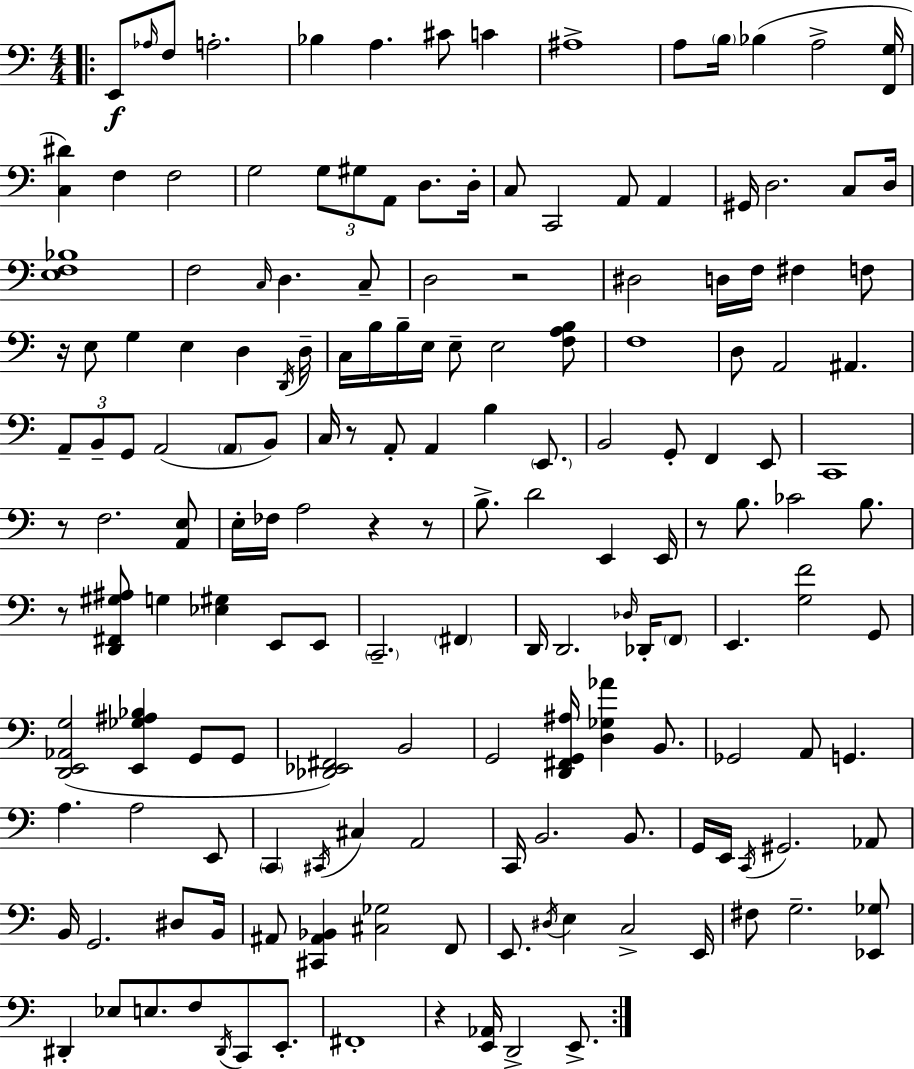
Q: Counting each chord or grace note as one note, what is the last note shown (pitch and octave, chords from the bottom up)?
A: E2